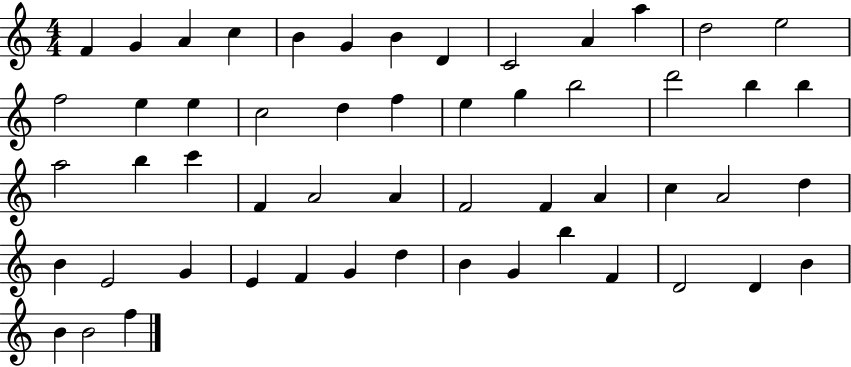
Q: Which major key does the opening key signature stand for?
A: C major